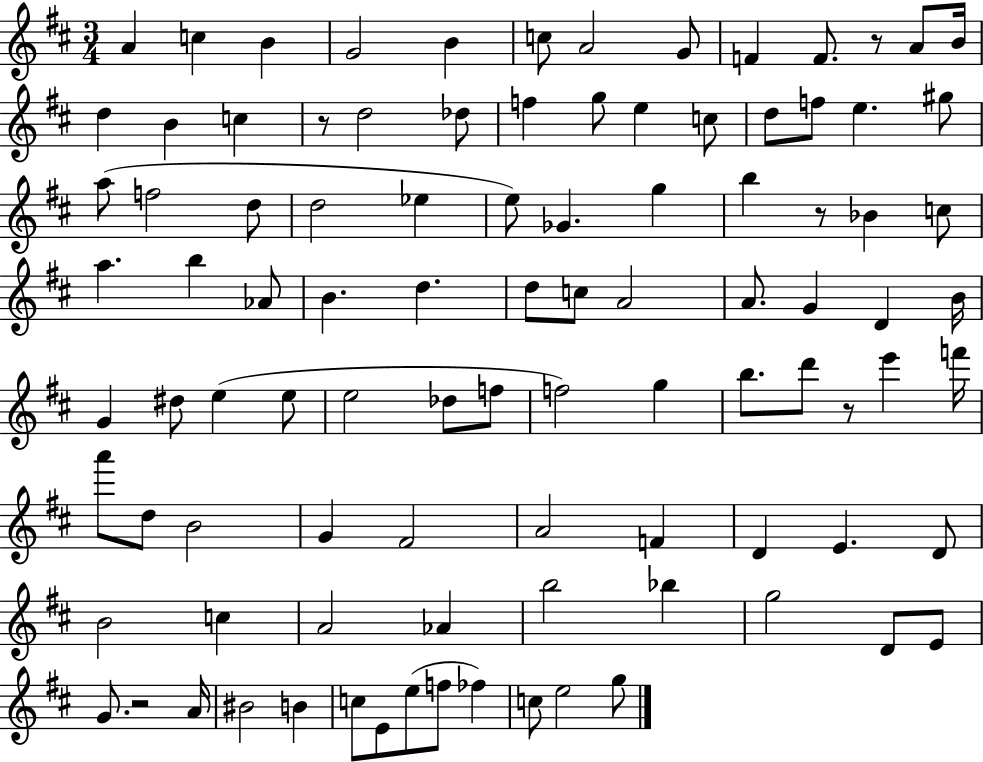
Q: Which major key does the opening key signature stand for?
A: D major